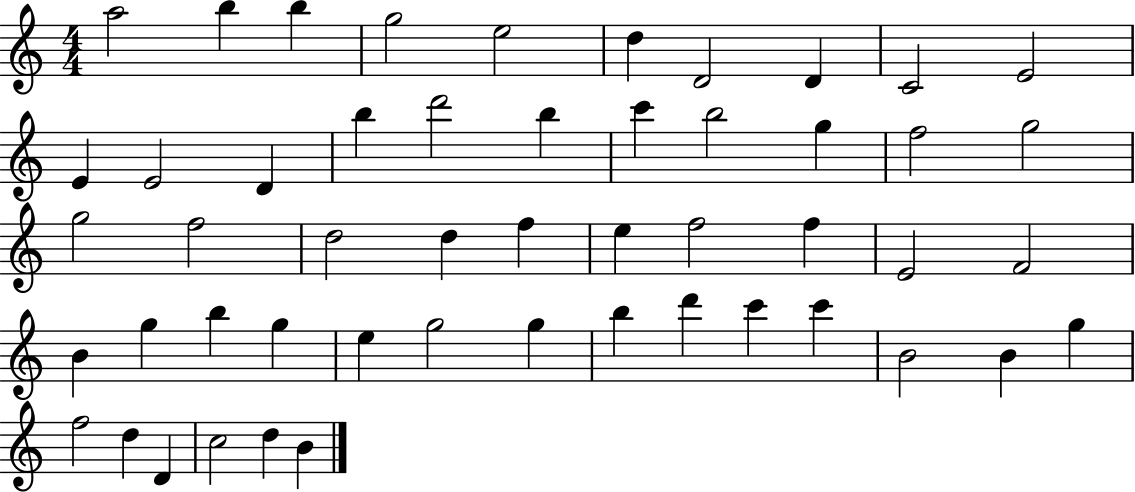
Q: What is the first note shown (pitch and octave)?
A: A5